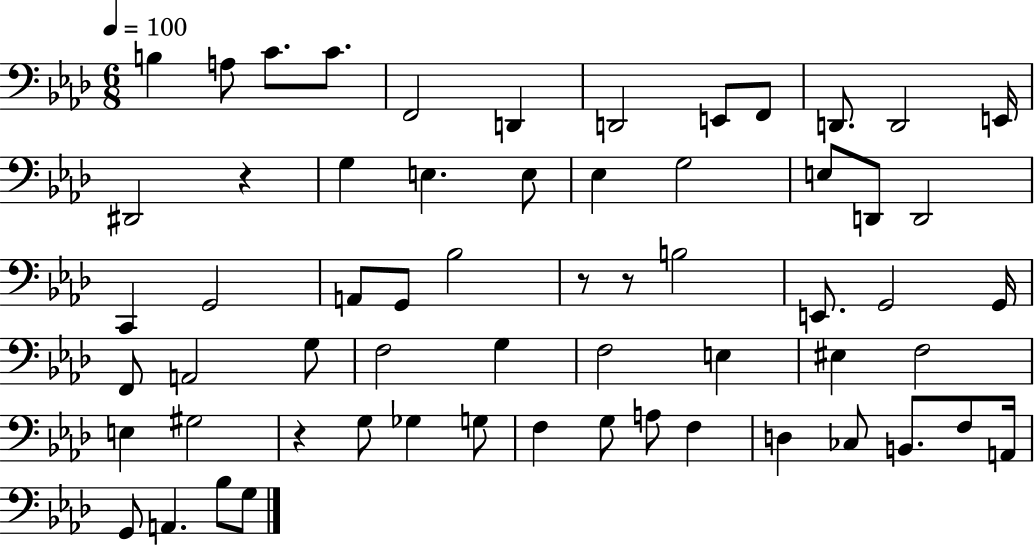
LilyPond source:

{
  \clef bass
  \numericTimeSignature
  \time 6/8
  \key aes \major
  \tempo 4 = 100
  b4 a8 c'8. c'8. | f,2 d,4 | d,2 e,8 f,8 | d,8. d,2 e,16 | \break dis,2 r4 | g4 e4. e8 | ees4 g2 | e8 d,8 d,2 | \break c,4 g,2 | a,8 g,8 bes2 | r8 r8 b2 | e,8. g,2 g,16 | \break f,8 a,2 g8 | f2 g4 | f2 e4 | eis4 f2 | \break e4 gis2 | r4 g8 ges4 g8 | f4 g8 a8 f4 | d4 ces8 b,8. f8 a,16 | \break g,8 a,4. bes8 g8 | \bar "|."
}